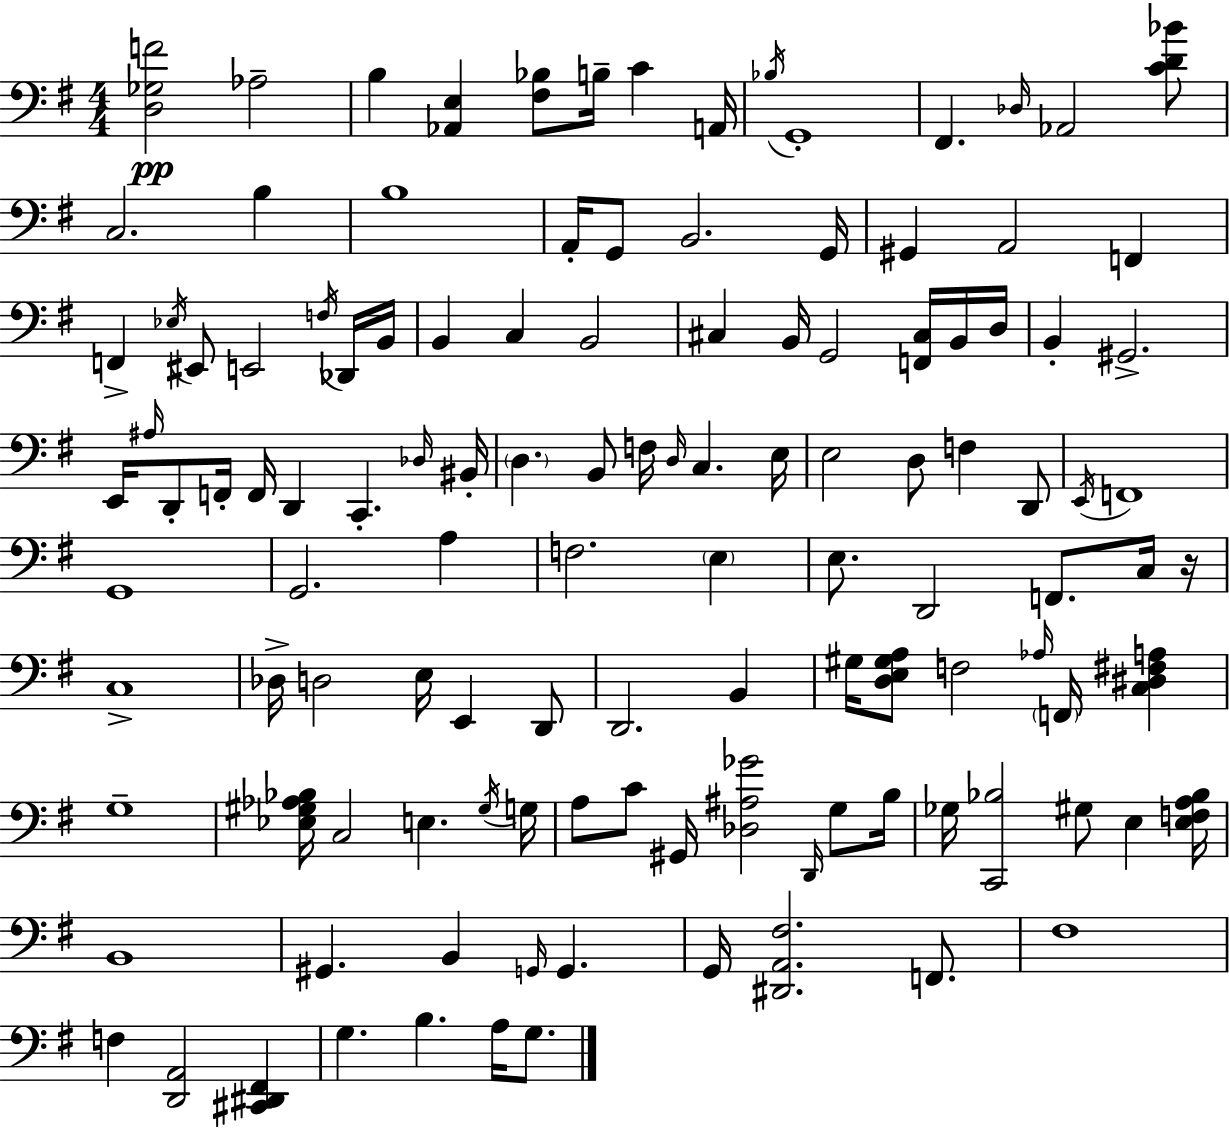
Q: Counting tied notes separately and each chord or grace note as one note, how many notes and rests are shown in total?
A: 121